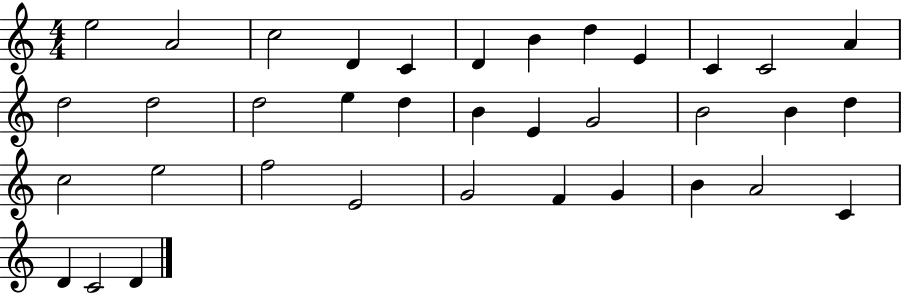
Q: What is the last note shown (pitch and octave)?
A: D4